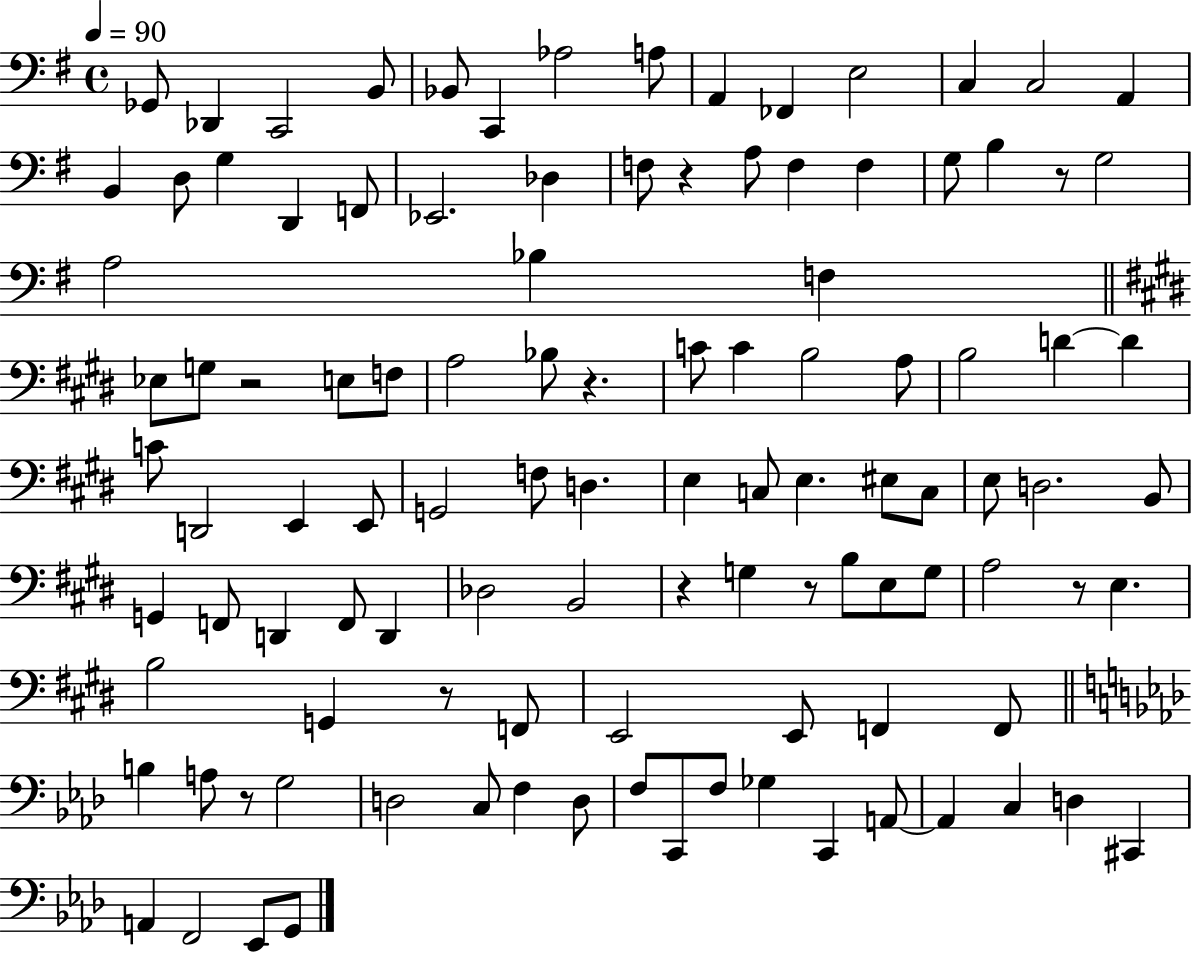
Gb2/e Db2/q C2/h B2/e Bb2/e C2/q Ab3/h A3/e A2/q Fb2/q E3/h C3/q C3/h A2/q B2/q D3/e G3/q D2/q F2/e Eb2/h. Db3/q F3/e R/q A3/e F3/q F3/q G3/e B3/q R/e G3/h A3/h Bb3/q F3/q Eb3/e G3/e R/h E3/e F3/e A3/h Bb3/e R/q. C4/e C4/q B3/h A3/e B3/h D4/q D4/q C4/e D2/h E2/q E2/e G2/h F3/e D3/q. E3/q C3/e E3/q. E#3/e C3/e E3/e D3/h. B2/e G2/q F2/e D2/q F2/e D2/q Db3/h B2/h R/q G3/q R/e B3/e E3/e G3/e A3/h R/e E3/q. B3/h G2/q R/e F2/e E2/h E2/e F2/q F2/e B3/q A3/e R/e G3/h D3/h C3/e F3/q D3/e F3/e C2/e F3/e Gb3/q C2/q A2/e A2/q C3/q D3/q C#2/q A2/q F2/h Eb2/e G2/e